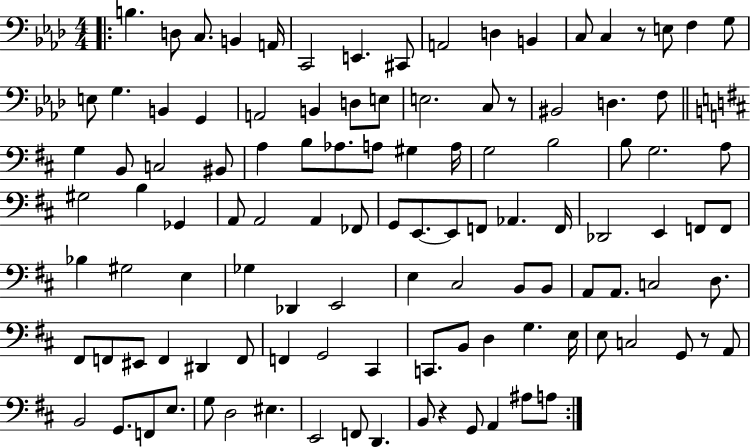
B3/q. D3/e C3/e. B2/q A2/s C2/h E2/q. C#2/e A2/h D3/q B2/q C3/e C3/q R/e E3/e F3/q G3/e E3/e G3/q. B2/q G2/q A2/h B2/q D3/e E3/e E3/h. C3/e R/e B#2/h D3/q. F3/e G3/q B2/e C3/h B#2/e A3/q B3/e Ab3/e. A3/e G#3/q A3/s G3/h B3/h B3/e G3/h. A3/e G#3/h B3/q Gb2/q A2/e A2/h A2/q Fb2/e G2/e E2/e. E2/e F2/e Ab2/q. F2/s Db2/h E2/q F2/e F2/e Bb3/q G#3/h E3/q Gb3/q Db2/q E2/h E3/q C#3/h B2/e B2/e A2/e A2/e. C3/h D3/e. F#2/e F2/e E#2/e F2/q D#2/q F2/e F2/q G2/h C#2/q C2/e. B2/e D3/q G3/q. E3/s E3/e C3/h G2/e R/e A2/e B2/h G2/e. F2/e E3/e. G3/e D3/h E#3/q. E2/h F2/e D2/q. B2/e R/q G2/e A2/q A#3/e A3/e